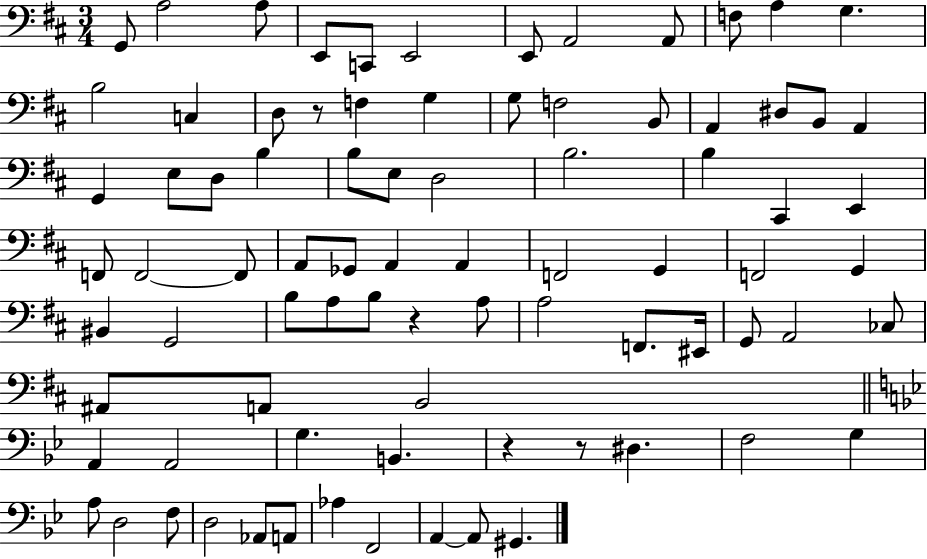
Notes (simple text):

G2/e A3/h A3/e E2/e C2/e E2/h E2/e A2/h A2/e F3/e A3/q G3/q. B3/h C3/q D3/e R/e F3/q G3/q G3/e F3/h B2/e A2/q D#3/e B2/e A2/q G2/q E3/e D3/e B3/q B3/e E3/e D3/h B3/h. B3/q C#2/q E2/q F2/e F2/h F2/e A2/e Gb2/e A2/q A2/q F2/h G2/q F2/h G2/q B#2/q G2/h B3/e A3/e B3/e R/q A3/e A3/h F2/e. E#2/s G2/e A2/h Cb3/e A#2/e A2/e B2/h A2/q A2/h G3/q. B2/q. R/q R/e D#3/q. F3/h G3/q A3/e D3/h F3/e D3/h Ab2/e A2/e Ab3/q F2/h A2/q A2/e G#2/q.